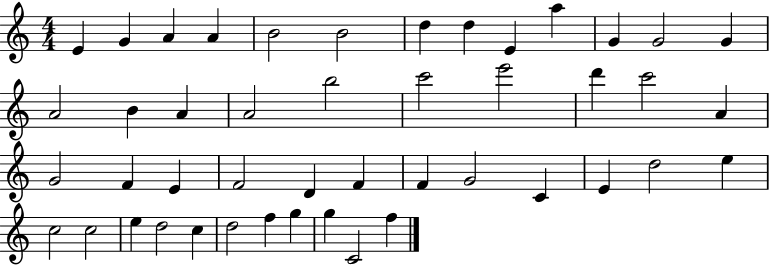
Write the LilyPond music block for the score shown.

{
  \clef treble
  \numericTimeSignature
  \time 4/4
  \key c \major
  e'4 g'4 a'4 a'4 | b'2 b'2 | d''4 d''4 e'4 a''4 | g'4 g'2 g'4 | \break a'2 b'4 a'4 | a'2 b''2 | c'''2 e'''2 | d'''4 c'''2 a'4 | \break g'2 f'4 e'4 | f'2 d'4 f'4 | f'4 g'2 c'4 | e'4 d''2 e''4 | \break c''2 c''2 | e''4 d''2 c''4 | d''2 f''4 g''4 | g''4 c'2 f''4 | \break \bar "|."
}